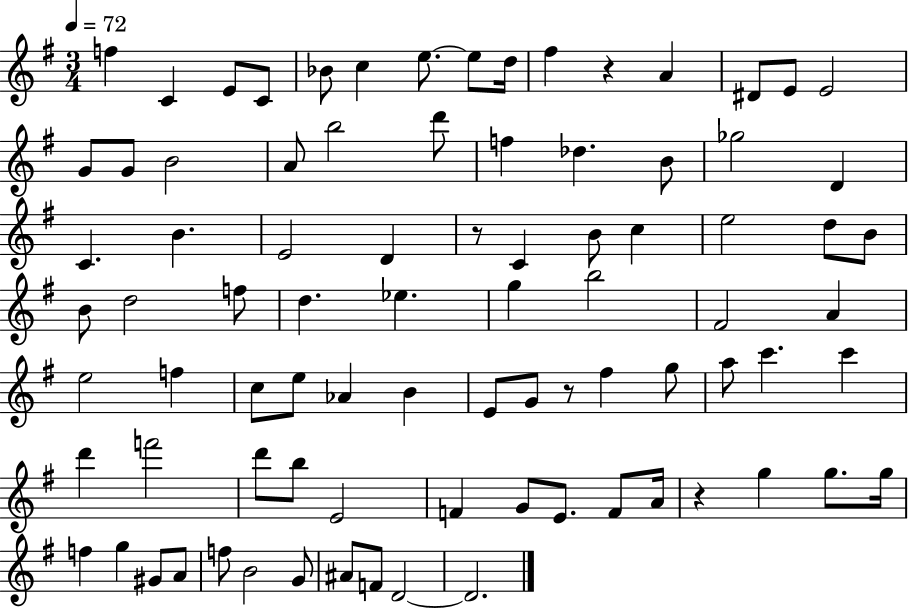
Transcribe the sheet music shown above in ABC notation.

X:1
T:
M:3/4
L:1/8
Q:1/4=72
K:G
=f2 C2 E C | _B c2 e3/2- e d/2 | f2 z2 A2 | ^D E E4 |
G G B4 | A b4 d' | =f2 _d3 B | _g4 D2 |
C3 B3 | E4 D2 | z C2 B c2 | e4 d B |
B d4 =f | d3 _e3 | g2 b4 | F4 A2 |
e4 =f2 | c e _A2 B2 | E G z f2 g | a c'3 c'2 |
d'2 =f'4 | d' b E4 | =F2 G E3/2 =F A/2 | z2 g2 g3/2 g/2 |
=f2 g2 ^G A | =f B4 G | ^A =F D4- | D6 |]